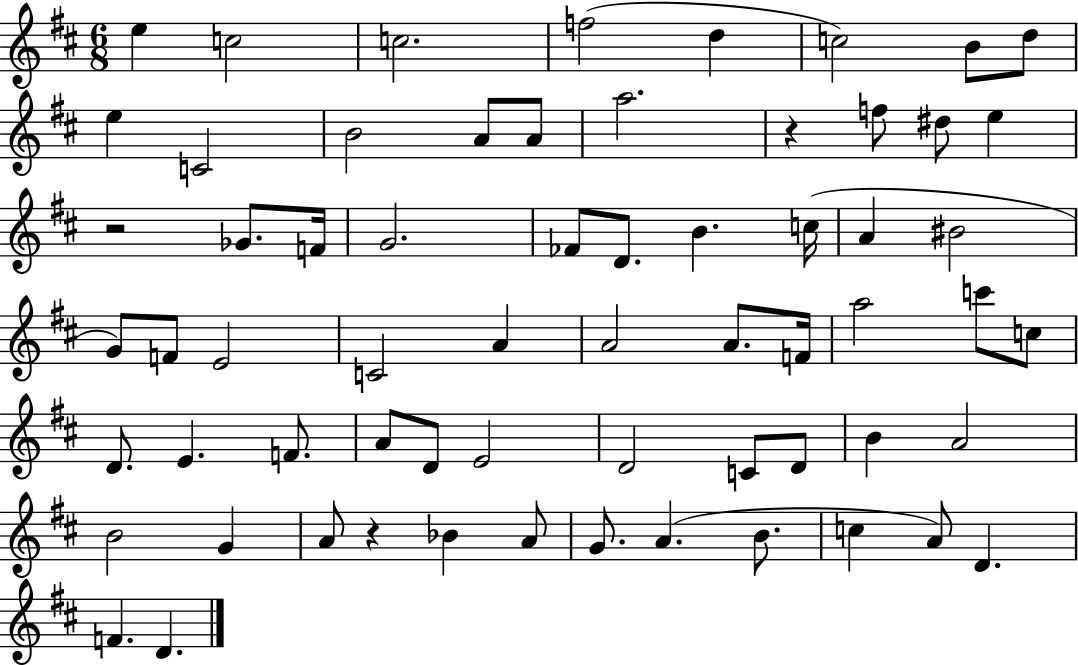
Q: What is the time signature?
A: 6/8